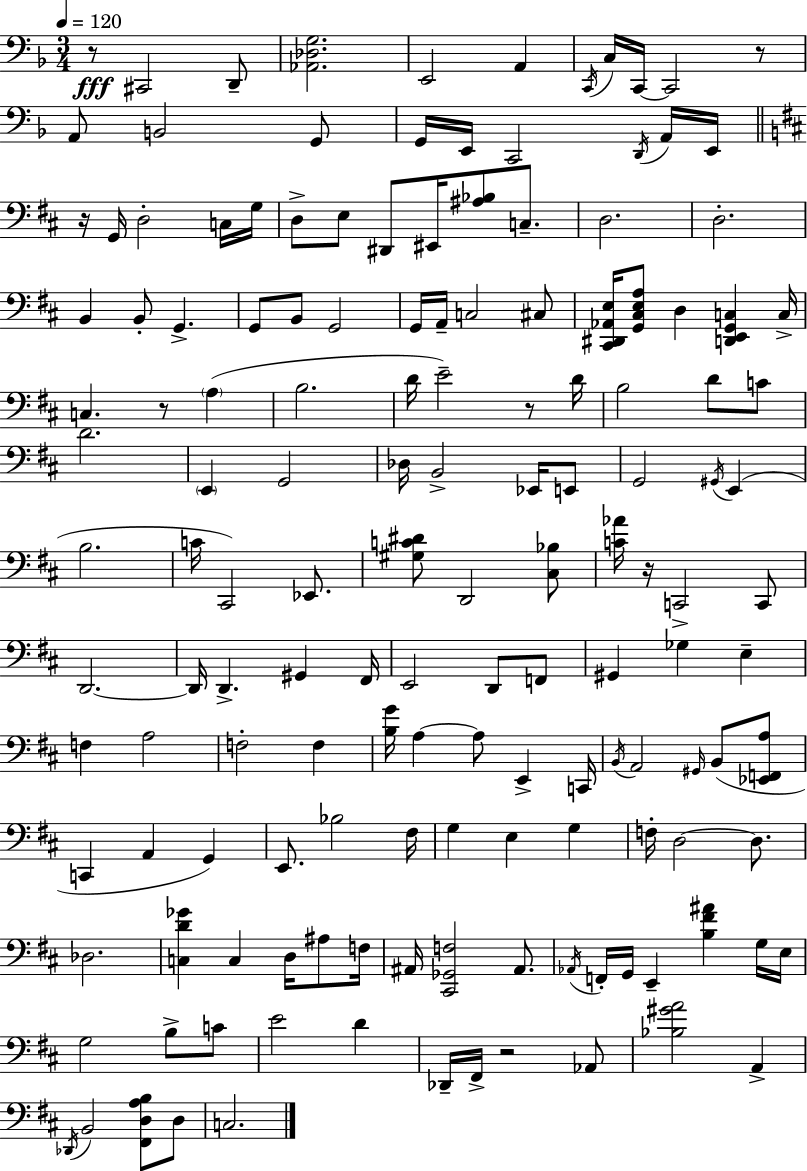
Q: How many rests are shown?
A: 7